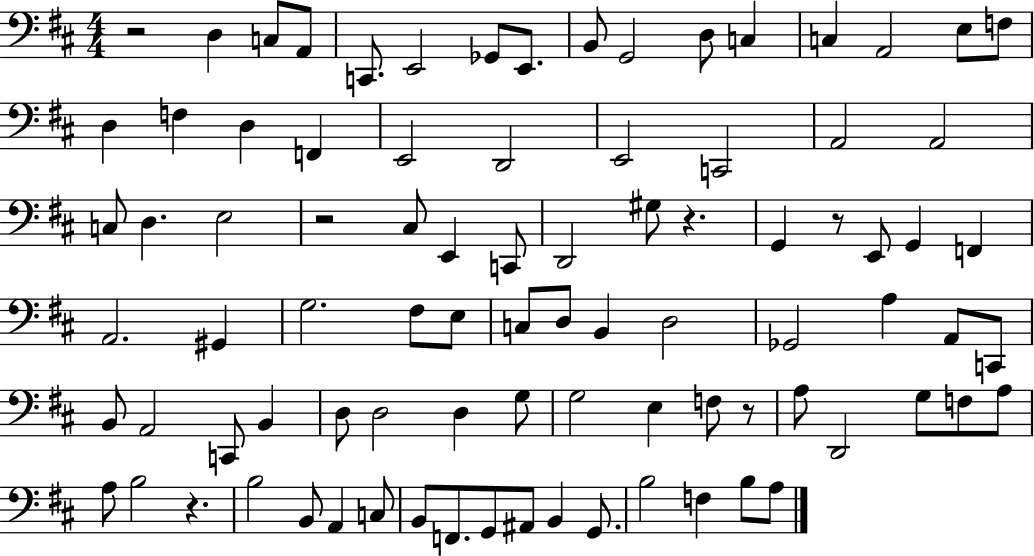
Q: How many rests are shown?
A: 6